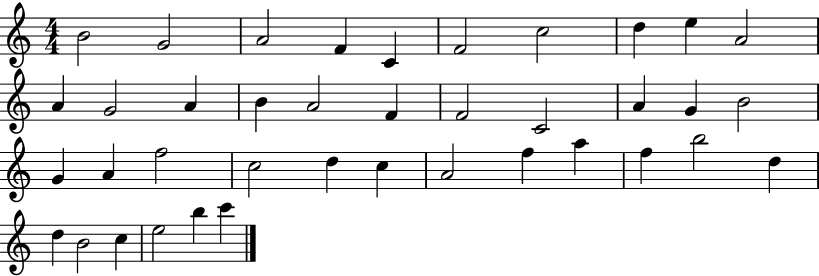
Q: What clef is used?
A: treble